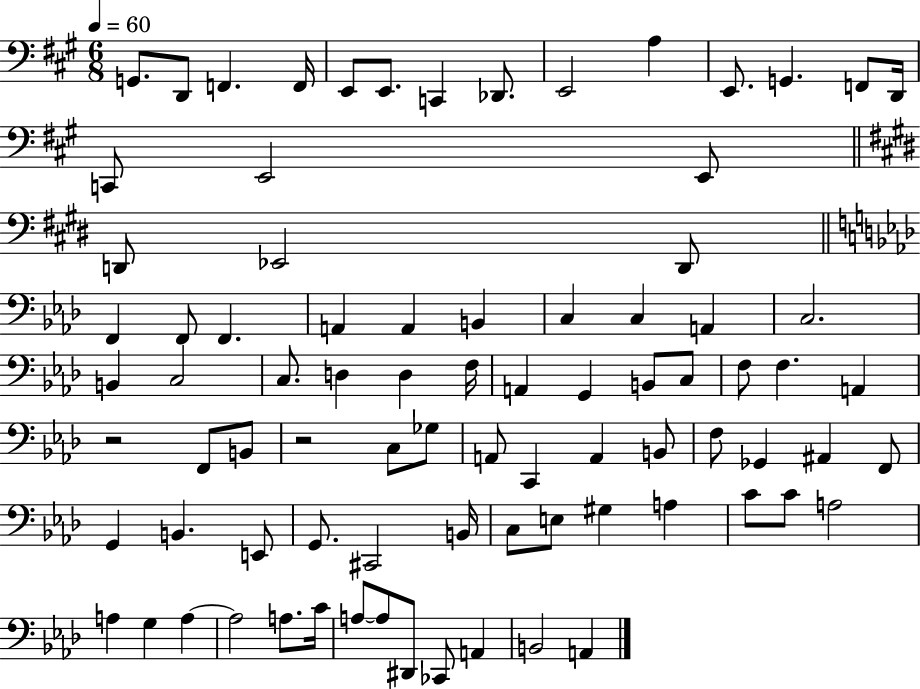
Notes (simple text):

G2/e. D2/e F2/q. F2/s E2/e E2/e. C2/q Db2/e. E2/h A3/q E2/e. G2/q. F2/e D2/s C2/e E2/h E2/e D2/e Eb2/h D2/e F2/q F2/e F2/q. A2/q A2/q B2/q C3/q C3/q A2/q C3/h. B2/q C3/h C3/e. D3/q D3/q F3/s A2/q G2/q B2/e C3/e F3/e F3/q. A2/q R/h F2/e B2/e R/h C3/e Gb3/e A2/e C2/q A2/q B2/e F3/e Gb2/q A#2/q F2/e G2/q B2/q. E2/e G2/e. C#2/h B2/s C3/e E3/e G#3/q A3/q C4/e C4/e A3/h A3/q G3/q A3/q A3/h A3/e. C4/s A3/e A3/e D#2/e Cb2/e A2/q B2/h A2/q